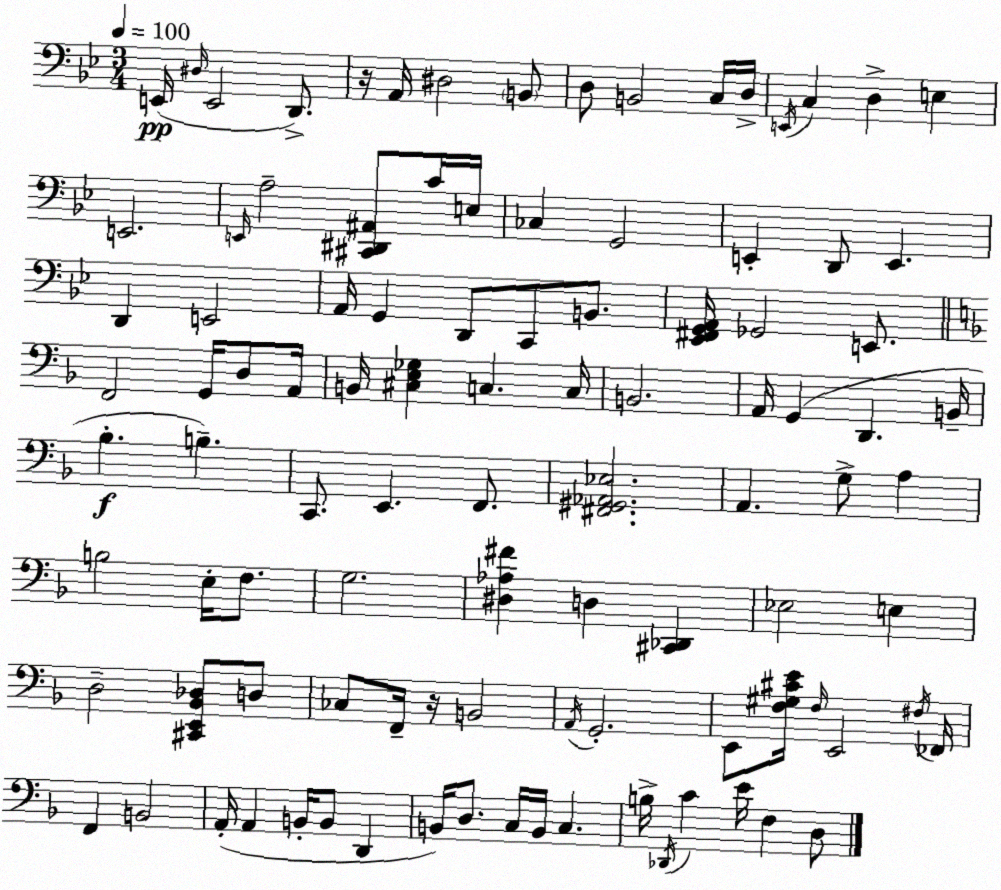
X:1
T:
M:3/4
L:1/8
Q:1/4=100
K:Gm clef=bass
(!pp!=E,,/2 {^D,/2} =E,,4 !accent!=D,,3/2) | z/2 A,,/2 ^D,4 =B,, | D, =B,,4 C,/2 !accent!D,/2 | {/=E,,/2} C,2 !accent!D,2 =E,2 |
=E,,6 | {=E,,/2} !tenuto!A,4 [^C,,^D,,^A,,] =C/2 =E,/2 | _C,2 G,,4 | .=E,,2 D,, =E,,3 |
D,,2 =E,,4 | A,,/2 G,,2 D,, C,, =B,,3/2 | [E,,^F,,G,,A,,]/2 _G,,4 =E,,3/2 ||
K:Dm clef=bass
F,,4 G,,/2 D, A,,/2 | =B,,/2 [^C,E,_G,]2 =C,3 =C,/2 | =B,,6 | A,,/2 (G,,2 D,,3 !tenuto!=B,,/2 |
!f!.B,3 !tenuto!=B,3) | C,,3/2 E,,3 F,,3/2 | [^F,,^G,,_A,,_E,]6 | A,,3 !accent!G, A,2 |
=B,4 .E,/2 F,3/2 | G,6 | [^D,_A,^F]2 =D,2 [^C,,_D,,]2 | _E,4 =E,2 |
!tenuto!D,4 [^C,,E,,B,,_D,] =D, | _C, !tenuto!F,,/2 z/2 =B,,4 | {/A,,/2} .G,,6 | E,, [F,^G,^CE]/2 {F,/2} E,,4 {/^F,/2} _F,,/2 |
F,,2 =B,,4 | (.A,,/2 A,,2 .=B,,/2 =B,, D,,2 | =B,,/2) D,3/2 C,/2 =B,,/2 C,3 | !accent!=B,/2 {/_D,,/2} C2 E/2 F,2 =D, |]